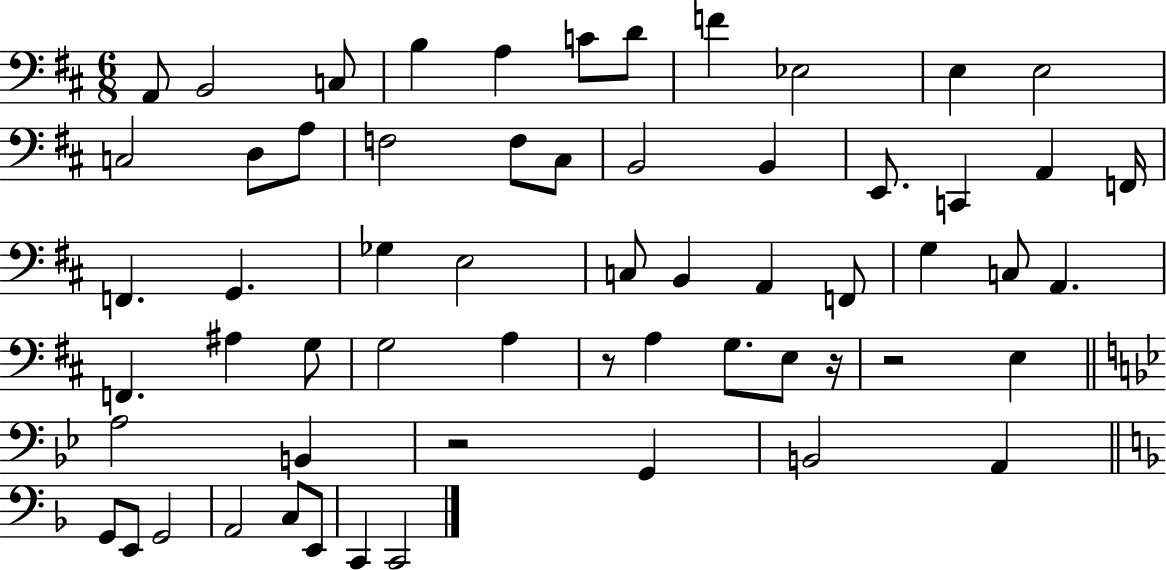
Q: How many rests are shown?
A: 4